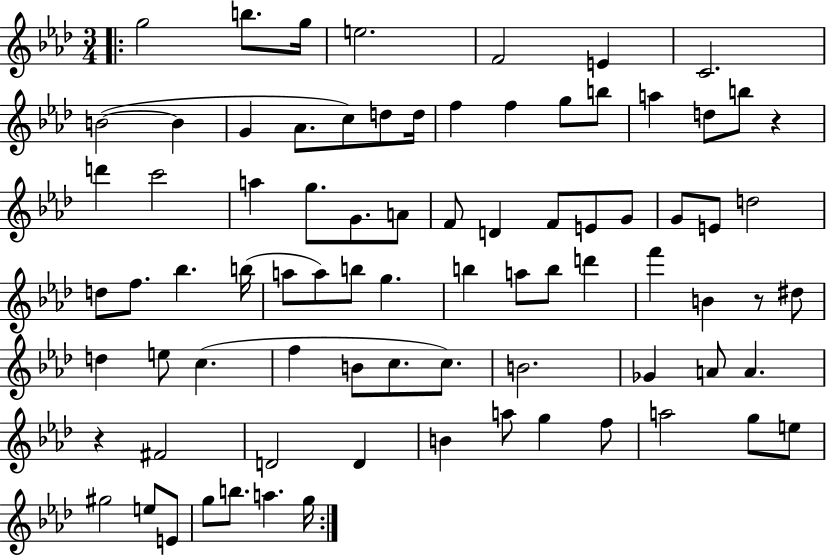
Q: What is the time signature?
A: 3/4